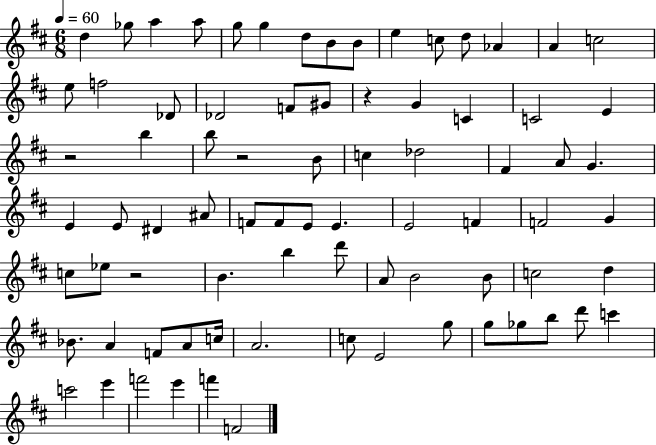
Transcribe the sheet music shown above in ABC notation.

X:1
T:
M:6/8
L:1/8
Q:1/4=60
K:D
d2 _g a2 a | g g2 d B B | e2 =c d _A2 | A2 =c4 |
e =f4 _D | _D4 =F ^G | z2 G2 =C2 | =C4 E2 |
z4 b2 | b z4 B | =c2 _d4 | F2 A G3 |
E2 E ^D2 ^A | =F =F E E3 | E4 =F2 | =F4 G2 |
=c _e z4 | B3 b2 d' | A B4 B | =c4 d2 |
_B3/2 A2 =F A =c/2 | A6 | =c E4 g | g _g b d' =c'2 |
=c'4 e'2 | =f'4 e'2 | =f'2 =F4 |]